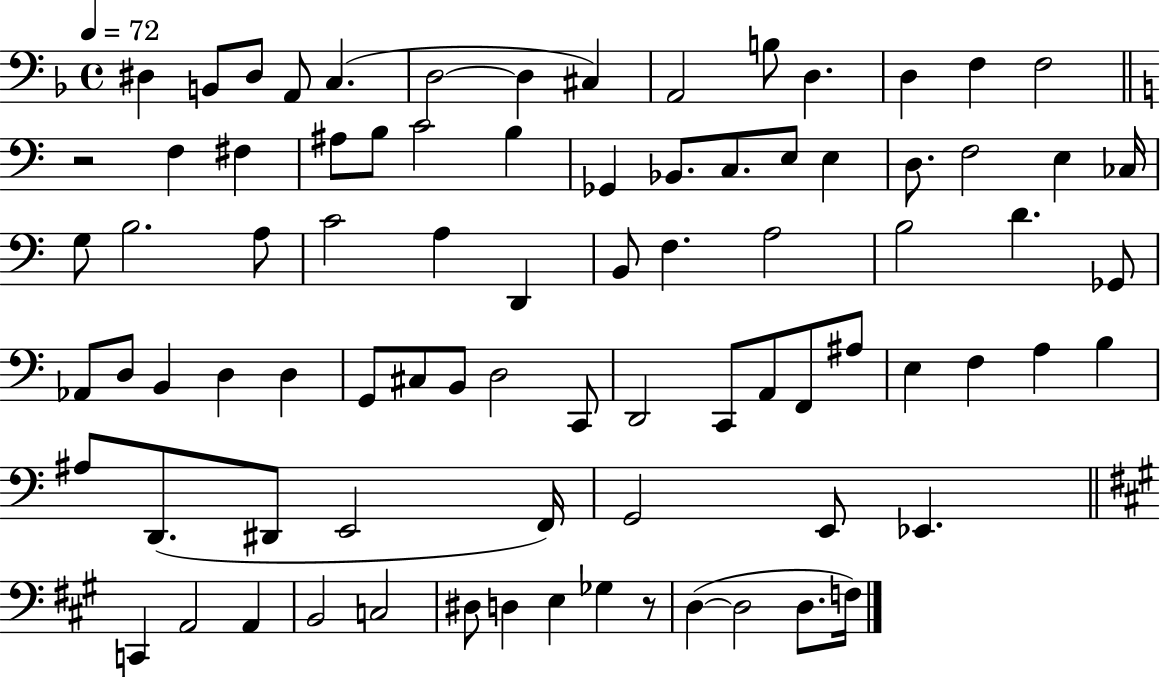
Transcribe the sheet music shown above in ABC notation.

X:1
T:
M:C
L:1/8
Q:1/4=72
K:F clef=bass
^D,2 =B,, ^D, A,, (C,3 | D,4- D,2 ^C,2) | A,,4 =B, D,3 | D,2 F,2 F,4 ||
K:C clef=bass
z4 F,2 ^F,2 | ^A, B, C4 B,2 | _G,,2 _B,,3/2 C,3/2 E, E,2 | D,3/2 F,4 E,2 _C,/2 |
G, B,6 A, | C4 A,2 D,,2 | B,, F,3 A,4 | B,4 D3 _G,, |
_A,, D, B,,2 D,2 D,2 | G,, ^C, B,, D,4 =C,, | D,,4 C,, A,, F,, ^A, | E,2 F,2 A,2 B,2 |
^A, (D,,3/2 ^D,, E,,4 F,,/2) | G,,4 E,, _E,,3 ||
K:A clef=bass
=C,,2 A,,4 A,,2 | B,,4 =C,4 | ^D, =D,2 E,2 _G,2 z | (D,2- D,4 D,3/2 =F,/2) |]